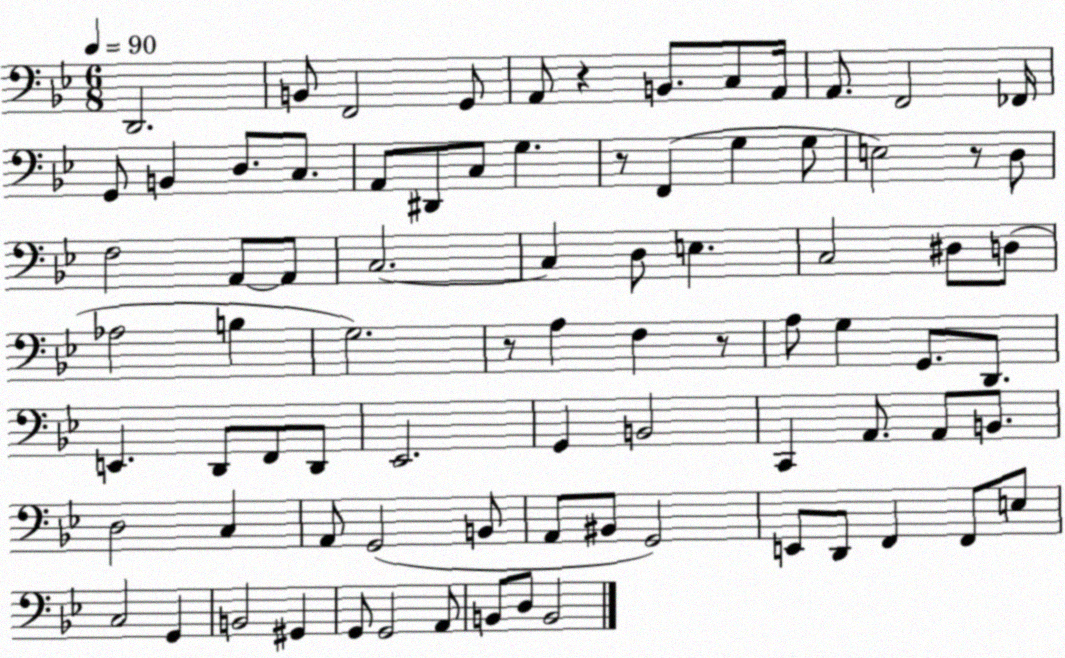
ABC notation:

X:1
T:
M:6/8
L:1/8
Q:1/4=90
K:Bb clef=bass
D,,6 | =B,, F,,4 G,, | A,, z2 =B,,3/2 C, A,,/2 | A,,3/2 F,,4 _F,,/2 |
G,, =B,,2 D,3/2 C,3/2 | A,, ^D,, C, G,3 | z (F,,2 G,2 G, | =E,4) z D, |
F,4 A,,- A,, | C,6- | C,2 D, =E,3 | C,4 ^D, (=D, |
_A,4 =B,2 | G,6) | z A,2 F,2 z | A, G,2 G,,3/2 D,,3/2 |
=E,,3 D,, F,, D,, | E,,6 | G,,2 =B,,4 | C,,2 A,,3/2 A,, =B,,3/2 |
D,4 C,2 | A,, (G,,4 =B,, | A,, ^B,, G,,4) | =E,, D,, F,,2 F,, =E, |
C,4 G,,2 | =B,,4 ^G,,2 | G,, G,,4 A,, | =B,, D, =B,,4 |]